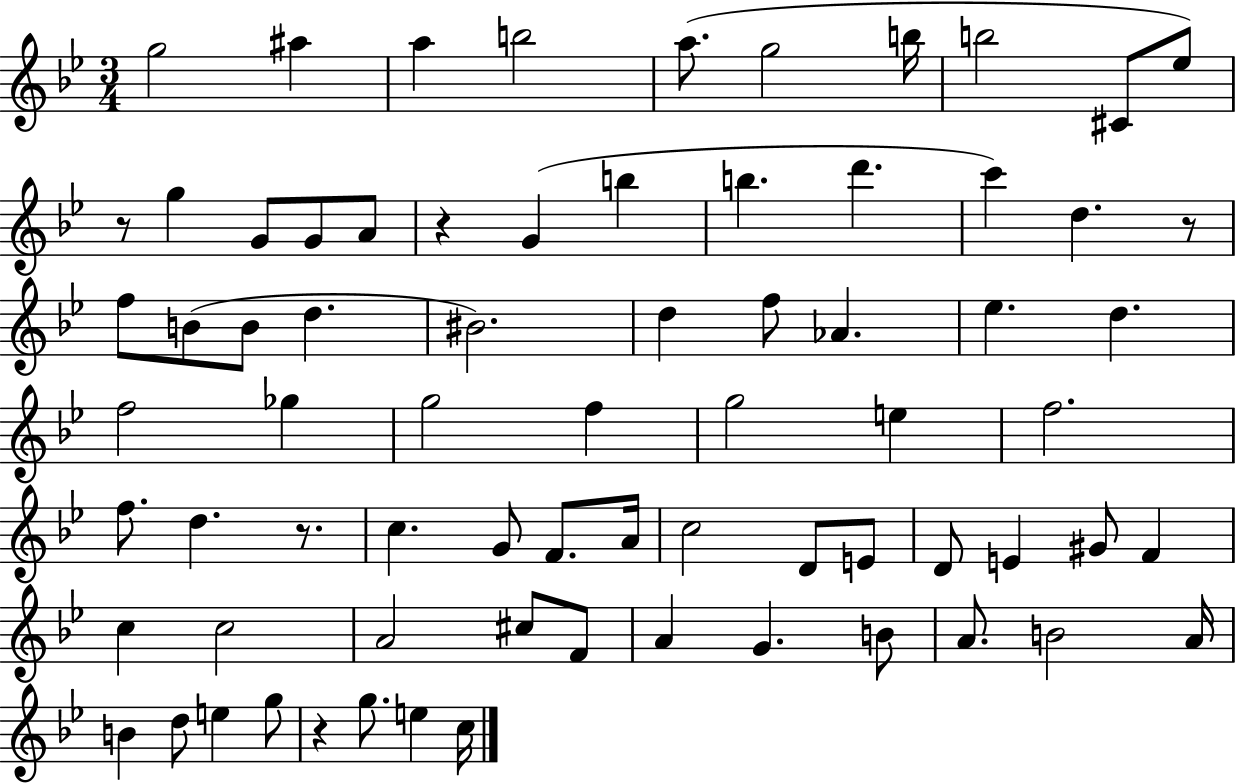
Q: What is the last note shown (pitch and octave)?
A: C5